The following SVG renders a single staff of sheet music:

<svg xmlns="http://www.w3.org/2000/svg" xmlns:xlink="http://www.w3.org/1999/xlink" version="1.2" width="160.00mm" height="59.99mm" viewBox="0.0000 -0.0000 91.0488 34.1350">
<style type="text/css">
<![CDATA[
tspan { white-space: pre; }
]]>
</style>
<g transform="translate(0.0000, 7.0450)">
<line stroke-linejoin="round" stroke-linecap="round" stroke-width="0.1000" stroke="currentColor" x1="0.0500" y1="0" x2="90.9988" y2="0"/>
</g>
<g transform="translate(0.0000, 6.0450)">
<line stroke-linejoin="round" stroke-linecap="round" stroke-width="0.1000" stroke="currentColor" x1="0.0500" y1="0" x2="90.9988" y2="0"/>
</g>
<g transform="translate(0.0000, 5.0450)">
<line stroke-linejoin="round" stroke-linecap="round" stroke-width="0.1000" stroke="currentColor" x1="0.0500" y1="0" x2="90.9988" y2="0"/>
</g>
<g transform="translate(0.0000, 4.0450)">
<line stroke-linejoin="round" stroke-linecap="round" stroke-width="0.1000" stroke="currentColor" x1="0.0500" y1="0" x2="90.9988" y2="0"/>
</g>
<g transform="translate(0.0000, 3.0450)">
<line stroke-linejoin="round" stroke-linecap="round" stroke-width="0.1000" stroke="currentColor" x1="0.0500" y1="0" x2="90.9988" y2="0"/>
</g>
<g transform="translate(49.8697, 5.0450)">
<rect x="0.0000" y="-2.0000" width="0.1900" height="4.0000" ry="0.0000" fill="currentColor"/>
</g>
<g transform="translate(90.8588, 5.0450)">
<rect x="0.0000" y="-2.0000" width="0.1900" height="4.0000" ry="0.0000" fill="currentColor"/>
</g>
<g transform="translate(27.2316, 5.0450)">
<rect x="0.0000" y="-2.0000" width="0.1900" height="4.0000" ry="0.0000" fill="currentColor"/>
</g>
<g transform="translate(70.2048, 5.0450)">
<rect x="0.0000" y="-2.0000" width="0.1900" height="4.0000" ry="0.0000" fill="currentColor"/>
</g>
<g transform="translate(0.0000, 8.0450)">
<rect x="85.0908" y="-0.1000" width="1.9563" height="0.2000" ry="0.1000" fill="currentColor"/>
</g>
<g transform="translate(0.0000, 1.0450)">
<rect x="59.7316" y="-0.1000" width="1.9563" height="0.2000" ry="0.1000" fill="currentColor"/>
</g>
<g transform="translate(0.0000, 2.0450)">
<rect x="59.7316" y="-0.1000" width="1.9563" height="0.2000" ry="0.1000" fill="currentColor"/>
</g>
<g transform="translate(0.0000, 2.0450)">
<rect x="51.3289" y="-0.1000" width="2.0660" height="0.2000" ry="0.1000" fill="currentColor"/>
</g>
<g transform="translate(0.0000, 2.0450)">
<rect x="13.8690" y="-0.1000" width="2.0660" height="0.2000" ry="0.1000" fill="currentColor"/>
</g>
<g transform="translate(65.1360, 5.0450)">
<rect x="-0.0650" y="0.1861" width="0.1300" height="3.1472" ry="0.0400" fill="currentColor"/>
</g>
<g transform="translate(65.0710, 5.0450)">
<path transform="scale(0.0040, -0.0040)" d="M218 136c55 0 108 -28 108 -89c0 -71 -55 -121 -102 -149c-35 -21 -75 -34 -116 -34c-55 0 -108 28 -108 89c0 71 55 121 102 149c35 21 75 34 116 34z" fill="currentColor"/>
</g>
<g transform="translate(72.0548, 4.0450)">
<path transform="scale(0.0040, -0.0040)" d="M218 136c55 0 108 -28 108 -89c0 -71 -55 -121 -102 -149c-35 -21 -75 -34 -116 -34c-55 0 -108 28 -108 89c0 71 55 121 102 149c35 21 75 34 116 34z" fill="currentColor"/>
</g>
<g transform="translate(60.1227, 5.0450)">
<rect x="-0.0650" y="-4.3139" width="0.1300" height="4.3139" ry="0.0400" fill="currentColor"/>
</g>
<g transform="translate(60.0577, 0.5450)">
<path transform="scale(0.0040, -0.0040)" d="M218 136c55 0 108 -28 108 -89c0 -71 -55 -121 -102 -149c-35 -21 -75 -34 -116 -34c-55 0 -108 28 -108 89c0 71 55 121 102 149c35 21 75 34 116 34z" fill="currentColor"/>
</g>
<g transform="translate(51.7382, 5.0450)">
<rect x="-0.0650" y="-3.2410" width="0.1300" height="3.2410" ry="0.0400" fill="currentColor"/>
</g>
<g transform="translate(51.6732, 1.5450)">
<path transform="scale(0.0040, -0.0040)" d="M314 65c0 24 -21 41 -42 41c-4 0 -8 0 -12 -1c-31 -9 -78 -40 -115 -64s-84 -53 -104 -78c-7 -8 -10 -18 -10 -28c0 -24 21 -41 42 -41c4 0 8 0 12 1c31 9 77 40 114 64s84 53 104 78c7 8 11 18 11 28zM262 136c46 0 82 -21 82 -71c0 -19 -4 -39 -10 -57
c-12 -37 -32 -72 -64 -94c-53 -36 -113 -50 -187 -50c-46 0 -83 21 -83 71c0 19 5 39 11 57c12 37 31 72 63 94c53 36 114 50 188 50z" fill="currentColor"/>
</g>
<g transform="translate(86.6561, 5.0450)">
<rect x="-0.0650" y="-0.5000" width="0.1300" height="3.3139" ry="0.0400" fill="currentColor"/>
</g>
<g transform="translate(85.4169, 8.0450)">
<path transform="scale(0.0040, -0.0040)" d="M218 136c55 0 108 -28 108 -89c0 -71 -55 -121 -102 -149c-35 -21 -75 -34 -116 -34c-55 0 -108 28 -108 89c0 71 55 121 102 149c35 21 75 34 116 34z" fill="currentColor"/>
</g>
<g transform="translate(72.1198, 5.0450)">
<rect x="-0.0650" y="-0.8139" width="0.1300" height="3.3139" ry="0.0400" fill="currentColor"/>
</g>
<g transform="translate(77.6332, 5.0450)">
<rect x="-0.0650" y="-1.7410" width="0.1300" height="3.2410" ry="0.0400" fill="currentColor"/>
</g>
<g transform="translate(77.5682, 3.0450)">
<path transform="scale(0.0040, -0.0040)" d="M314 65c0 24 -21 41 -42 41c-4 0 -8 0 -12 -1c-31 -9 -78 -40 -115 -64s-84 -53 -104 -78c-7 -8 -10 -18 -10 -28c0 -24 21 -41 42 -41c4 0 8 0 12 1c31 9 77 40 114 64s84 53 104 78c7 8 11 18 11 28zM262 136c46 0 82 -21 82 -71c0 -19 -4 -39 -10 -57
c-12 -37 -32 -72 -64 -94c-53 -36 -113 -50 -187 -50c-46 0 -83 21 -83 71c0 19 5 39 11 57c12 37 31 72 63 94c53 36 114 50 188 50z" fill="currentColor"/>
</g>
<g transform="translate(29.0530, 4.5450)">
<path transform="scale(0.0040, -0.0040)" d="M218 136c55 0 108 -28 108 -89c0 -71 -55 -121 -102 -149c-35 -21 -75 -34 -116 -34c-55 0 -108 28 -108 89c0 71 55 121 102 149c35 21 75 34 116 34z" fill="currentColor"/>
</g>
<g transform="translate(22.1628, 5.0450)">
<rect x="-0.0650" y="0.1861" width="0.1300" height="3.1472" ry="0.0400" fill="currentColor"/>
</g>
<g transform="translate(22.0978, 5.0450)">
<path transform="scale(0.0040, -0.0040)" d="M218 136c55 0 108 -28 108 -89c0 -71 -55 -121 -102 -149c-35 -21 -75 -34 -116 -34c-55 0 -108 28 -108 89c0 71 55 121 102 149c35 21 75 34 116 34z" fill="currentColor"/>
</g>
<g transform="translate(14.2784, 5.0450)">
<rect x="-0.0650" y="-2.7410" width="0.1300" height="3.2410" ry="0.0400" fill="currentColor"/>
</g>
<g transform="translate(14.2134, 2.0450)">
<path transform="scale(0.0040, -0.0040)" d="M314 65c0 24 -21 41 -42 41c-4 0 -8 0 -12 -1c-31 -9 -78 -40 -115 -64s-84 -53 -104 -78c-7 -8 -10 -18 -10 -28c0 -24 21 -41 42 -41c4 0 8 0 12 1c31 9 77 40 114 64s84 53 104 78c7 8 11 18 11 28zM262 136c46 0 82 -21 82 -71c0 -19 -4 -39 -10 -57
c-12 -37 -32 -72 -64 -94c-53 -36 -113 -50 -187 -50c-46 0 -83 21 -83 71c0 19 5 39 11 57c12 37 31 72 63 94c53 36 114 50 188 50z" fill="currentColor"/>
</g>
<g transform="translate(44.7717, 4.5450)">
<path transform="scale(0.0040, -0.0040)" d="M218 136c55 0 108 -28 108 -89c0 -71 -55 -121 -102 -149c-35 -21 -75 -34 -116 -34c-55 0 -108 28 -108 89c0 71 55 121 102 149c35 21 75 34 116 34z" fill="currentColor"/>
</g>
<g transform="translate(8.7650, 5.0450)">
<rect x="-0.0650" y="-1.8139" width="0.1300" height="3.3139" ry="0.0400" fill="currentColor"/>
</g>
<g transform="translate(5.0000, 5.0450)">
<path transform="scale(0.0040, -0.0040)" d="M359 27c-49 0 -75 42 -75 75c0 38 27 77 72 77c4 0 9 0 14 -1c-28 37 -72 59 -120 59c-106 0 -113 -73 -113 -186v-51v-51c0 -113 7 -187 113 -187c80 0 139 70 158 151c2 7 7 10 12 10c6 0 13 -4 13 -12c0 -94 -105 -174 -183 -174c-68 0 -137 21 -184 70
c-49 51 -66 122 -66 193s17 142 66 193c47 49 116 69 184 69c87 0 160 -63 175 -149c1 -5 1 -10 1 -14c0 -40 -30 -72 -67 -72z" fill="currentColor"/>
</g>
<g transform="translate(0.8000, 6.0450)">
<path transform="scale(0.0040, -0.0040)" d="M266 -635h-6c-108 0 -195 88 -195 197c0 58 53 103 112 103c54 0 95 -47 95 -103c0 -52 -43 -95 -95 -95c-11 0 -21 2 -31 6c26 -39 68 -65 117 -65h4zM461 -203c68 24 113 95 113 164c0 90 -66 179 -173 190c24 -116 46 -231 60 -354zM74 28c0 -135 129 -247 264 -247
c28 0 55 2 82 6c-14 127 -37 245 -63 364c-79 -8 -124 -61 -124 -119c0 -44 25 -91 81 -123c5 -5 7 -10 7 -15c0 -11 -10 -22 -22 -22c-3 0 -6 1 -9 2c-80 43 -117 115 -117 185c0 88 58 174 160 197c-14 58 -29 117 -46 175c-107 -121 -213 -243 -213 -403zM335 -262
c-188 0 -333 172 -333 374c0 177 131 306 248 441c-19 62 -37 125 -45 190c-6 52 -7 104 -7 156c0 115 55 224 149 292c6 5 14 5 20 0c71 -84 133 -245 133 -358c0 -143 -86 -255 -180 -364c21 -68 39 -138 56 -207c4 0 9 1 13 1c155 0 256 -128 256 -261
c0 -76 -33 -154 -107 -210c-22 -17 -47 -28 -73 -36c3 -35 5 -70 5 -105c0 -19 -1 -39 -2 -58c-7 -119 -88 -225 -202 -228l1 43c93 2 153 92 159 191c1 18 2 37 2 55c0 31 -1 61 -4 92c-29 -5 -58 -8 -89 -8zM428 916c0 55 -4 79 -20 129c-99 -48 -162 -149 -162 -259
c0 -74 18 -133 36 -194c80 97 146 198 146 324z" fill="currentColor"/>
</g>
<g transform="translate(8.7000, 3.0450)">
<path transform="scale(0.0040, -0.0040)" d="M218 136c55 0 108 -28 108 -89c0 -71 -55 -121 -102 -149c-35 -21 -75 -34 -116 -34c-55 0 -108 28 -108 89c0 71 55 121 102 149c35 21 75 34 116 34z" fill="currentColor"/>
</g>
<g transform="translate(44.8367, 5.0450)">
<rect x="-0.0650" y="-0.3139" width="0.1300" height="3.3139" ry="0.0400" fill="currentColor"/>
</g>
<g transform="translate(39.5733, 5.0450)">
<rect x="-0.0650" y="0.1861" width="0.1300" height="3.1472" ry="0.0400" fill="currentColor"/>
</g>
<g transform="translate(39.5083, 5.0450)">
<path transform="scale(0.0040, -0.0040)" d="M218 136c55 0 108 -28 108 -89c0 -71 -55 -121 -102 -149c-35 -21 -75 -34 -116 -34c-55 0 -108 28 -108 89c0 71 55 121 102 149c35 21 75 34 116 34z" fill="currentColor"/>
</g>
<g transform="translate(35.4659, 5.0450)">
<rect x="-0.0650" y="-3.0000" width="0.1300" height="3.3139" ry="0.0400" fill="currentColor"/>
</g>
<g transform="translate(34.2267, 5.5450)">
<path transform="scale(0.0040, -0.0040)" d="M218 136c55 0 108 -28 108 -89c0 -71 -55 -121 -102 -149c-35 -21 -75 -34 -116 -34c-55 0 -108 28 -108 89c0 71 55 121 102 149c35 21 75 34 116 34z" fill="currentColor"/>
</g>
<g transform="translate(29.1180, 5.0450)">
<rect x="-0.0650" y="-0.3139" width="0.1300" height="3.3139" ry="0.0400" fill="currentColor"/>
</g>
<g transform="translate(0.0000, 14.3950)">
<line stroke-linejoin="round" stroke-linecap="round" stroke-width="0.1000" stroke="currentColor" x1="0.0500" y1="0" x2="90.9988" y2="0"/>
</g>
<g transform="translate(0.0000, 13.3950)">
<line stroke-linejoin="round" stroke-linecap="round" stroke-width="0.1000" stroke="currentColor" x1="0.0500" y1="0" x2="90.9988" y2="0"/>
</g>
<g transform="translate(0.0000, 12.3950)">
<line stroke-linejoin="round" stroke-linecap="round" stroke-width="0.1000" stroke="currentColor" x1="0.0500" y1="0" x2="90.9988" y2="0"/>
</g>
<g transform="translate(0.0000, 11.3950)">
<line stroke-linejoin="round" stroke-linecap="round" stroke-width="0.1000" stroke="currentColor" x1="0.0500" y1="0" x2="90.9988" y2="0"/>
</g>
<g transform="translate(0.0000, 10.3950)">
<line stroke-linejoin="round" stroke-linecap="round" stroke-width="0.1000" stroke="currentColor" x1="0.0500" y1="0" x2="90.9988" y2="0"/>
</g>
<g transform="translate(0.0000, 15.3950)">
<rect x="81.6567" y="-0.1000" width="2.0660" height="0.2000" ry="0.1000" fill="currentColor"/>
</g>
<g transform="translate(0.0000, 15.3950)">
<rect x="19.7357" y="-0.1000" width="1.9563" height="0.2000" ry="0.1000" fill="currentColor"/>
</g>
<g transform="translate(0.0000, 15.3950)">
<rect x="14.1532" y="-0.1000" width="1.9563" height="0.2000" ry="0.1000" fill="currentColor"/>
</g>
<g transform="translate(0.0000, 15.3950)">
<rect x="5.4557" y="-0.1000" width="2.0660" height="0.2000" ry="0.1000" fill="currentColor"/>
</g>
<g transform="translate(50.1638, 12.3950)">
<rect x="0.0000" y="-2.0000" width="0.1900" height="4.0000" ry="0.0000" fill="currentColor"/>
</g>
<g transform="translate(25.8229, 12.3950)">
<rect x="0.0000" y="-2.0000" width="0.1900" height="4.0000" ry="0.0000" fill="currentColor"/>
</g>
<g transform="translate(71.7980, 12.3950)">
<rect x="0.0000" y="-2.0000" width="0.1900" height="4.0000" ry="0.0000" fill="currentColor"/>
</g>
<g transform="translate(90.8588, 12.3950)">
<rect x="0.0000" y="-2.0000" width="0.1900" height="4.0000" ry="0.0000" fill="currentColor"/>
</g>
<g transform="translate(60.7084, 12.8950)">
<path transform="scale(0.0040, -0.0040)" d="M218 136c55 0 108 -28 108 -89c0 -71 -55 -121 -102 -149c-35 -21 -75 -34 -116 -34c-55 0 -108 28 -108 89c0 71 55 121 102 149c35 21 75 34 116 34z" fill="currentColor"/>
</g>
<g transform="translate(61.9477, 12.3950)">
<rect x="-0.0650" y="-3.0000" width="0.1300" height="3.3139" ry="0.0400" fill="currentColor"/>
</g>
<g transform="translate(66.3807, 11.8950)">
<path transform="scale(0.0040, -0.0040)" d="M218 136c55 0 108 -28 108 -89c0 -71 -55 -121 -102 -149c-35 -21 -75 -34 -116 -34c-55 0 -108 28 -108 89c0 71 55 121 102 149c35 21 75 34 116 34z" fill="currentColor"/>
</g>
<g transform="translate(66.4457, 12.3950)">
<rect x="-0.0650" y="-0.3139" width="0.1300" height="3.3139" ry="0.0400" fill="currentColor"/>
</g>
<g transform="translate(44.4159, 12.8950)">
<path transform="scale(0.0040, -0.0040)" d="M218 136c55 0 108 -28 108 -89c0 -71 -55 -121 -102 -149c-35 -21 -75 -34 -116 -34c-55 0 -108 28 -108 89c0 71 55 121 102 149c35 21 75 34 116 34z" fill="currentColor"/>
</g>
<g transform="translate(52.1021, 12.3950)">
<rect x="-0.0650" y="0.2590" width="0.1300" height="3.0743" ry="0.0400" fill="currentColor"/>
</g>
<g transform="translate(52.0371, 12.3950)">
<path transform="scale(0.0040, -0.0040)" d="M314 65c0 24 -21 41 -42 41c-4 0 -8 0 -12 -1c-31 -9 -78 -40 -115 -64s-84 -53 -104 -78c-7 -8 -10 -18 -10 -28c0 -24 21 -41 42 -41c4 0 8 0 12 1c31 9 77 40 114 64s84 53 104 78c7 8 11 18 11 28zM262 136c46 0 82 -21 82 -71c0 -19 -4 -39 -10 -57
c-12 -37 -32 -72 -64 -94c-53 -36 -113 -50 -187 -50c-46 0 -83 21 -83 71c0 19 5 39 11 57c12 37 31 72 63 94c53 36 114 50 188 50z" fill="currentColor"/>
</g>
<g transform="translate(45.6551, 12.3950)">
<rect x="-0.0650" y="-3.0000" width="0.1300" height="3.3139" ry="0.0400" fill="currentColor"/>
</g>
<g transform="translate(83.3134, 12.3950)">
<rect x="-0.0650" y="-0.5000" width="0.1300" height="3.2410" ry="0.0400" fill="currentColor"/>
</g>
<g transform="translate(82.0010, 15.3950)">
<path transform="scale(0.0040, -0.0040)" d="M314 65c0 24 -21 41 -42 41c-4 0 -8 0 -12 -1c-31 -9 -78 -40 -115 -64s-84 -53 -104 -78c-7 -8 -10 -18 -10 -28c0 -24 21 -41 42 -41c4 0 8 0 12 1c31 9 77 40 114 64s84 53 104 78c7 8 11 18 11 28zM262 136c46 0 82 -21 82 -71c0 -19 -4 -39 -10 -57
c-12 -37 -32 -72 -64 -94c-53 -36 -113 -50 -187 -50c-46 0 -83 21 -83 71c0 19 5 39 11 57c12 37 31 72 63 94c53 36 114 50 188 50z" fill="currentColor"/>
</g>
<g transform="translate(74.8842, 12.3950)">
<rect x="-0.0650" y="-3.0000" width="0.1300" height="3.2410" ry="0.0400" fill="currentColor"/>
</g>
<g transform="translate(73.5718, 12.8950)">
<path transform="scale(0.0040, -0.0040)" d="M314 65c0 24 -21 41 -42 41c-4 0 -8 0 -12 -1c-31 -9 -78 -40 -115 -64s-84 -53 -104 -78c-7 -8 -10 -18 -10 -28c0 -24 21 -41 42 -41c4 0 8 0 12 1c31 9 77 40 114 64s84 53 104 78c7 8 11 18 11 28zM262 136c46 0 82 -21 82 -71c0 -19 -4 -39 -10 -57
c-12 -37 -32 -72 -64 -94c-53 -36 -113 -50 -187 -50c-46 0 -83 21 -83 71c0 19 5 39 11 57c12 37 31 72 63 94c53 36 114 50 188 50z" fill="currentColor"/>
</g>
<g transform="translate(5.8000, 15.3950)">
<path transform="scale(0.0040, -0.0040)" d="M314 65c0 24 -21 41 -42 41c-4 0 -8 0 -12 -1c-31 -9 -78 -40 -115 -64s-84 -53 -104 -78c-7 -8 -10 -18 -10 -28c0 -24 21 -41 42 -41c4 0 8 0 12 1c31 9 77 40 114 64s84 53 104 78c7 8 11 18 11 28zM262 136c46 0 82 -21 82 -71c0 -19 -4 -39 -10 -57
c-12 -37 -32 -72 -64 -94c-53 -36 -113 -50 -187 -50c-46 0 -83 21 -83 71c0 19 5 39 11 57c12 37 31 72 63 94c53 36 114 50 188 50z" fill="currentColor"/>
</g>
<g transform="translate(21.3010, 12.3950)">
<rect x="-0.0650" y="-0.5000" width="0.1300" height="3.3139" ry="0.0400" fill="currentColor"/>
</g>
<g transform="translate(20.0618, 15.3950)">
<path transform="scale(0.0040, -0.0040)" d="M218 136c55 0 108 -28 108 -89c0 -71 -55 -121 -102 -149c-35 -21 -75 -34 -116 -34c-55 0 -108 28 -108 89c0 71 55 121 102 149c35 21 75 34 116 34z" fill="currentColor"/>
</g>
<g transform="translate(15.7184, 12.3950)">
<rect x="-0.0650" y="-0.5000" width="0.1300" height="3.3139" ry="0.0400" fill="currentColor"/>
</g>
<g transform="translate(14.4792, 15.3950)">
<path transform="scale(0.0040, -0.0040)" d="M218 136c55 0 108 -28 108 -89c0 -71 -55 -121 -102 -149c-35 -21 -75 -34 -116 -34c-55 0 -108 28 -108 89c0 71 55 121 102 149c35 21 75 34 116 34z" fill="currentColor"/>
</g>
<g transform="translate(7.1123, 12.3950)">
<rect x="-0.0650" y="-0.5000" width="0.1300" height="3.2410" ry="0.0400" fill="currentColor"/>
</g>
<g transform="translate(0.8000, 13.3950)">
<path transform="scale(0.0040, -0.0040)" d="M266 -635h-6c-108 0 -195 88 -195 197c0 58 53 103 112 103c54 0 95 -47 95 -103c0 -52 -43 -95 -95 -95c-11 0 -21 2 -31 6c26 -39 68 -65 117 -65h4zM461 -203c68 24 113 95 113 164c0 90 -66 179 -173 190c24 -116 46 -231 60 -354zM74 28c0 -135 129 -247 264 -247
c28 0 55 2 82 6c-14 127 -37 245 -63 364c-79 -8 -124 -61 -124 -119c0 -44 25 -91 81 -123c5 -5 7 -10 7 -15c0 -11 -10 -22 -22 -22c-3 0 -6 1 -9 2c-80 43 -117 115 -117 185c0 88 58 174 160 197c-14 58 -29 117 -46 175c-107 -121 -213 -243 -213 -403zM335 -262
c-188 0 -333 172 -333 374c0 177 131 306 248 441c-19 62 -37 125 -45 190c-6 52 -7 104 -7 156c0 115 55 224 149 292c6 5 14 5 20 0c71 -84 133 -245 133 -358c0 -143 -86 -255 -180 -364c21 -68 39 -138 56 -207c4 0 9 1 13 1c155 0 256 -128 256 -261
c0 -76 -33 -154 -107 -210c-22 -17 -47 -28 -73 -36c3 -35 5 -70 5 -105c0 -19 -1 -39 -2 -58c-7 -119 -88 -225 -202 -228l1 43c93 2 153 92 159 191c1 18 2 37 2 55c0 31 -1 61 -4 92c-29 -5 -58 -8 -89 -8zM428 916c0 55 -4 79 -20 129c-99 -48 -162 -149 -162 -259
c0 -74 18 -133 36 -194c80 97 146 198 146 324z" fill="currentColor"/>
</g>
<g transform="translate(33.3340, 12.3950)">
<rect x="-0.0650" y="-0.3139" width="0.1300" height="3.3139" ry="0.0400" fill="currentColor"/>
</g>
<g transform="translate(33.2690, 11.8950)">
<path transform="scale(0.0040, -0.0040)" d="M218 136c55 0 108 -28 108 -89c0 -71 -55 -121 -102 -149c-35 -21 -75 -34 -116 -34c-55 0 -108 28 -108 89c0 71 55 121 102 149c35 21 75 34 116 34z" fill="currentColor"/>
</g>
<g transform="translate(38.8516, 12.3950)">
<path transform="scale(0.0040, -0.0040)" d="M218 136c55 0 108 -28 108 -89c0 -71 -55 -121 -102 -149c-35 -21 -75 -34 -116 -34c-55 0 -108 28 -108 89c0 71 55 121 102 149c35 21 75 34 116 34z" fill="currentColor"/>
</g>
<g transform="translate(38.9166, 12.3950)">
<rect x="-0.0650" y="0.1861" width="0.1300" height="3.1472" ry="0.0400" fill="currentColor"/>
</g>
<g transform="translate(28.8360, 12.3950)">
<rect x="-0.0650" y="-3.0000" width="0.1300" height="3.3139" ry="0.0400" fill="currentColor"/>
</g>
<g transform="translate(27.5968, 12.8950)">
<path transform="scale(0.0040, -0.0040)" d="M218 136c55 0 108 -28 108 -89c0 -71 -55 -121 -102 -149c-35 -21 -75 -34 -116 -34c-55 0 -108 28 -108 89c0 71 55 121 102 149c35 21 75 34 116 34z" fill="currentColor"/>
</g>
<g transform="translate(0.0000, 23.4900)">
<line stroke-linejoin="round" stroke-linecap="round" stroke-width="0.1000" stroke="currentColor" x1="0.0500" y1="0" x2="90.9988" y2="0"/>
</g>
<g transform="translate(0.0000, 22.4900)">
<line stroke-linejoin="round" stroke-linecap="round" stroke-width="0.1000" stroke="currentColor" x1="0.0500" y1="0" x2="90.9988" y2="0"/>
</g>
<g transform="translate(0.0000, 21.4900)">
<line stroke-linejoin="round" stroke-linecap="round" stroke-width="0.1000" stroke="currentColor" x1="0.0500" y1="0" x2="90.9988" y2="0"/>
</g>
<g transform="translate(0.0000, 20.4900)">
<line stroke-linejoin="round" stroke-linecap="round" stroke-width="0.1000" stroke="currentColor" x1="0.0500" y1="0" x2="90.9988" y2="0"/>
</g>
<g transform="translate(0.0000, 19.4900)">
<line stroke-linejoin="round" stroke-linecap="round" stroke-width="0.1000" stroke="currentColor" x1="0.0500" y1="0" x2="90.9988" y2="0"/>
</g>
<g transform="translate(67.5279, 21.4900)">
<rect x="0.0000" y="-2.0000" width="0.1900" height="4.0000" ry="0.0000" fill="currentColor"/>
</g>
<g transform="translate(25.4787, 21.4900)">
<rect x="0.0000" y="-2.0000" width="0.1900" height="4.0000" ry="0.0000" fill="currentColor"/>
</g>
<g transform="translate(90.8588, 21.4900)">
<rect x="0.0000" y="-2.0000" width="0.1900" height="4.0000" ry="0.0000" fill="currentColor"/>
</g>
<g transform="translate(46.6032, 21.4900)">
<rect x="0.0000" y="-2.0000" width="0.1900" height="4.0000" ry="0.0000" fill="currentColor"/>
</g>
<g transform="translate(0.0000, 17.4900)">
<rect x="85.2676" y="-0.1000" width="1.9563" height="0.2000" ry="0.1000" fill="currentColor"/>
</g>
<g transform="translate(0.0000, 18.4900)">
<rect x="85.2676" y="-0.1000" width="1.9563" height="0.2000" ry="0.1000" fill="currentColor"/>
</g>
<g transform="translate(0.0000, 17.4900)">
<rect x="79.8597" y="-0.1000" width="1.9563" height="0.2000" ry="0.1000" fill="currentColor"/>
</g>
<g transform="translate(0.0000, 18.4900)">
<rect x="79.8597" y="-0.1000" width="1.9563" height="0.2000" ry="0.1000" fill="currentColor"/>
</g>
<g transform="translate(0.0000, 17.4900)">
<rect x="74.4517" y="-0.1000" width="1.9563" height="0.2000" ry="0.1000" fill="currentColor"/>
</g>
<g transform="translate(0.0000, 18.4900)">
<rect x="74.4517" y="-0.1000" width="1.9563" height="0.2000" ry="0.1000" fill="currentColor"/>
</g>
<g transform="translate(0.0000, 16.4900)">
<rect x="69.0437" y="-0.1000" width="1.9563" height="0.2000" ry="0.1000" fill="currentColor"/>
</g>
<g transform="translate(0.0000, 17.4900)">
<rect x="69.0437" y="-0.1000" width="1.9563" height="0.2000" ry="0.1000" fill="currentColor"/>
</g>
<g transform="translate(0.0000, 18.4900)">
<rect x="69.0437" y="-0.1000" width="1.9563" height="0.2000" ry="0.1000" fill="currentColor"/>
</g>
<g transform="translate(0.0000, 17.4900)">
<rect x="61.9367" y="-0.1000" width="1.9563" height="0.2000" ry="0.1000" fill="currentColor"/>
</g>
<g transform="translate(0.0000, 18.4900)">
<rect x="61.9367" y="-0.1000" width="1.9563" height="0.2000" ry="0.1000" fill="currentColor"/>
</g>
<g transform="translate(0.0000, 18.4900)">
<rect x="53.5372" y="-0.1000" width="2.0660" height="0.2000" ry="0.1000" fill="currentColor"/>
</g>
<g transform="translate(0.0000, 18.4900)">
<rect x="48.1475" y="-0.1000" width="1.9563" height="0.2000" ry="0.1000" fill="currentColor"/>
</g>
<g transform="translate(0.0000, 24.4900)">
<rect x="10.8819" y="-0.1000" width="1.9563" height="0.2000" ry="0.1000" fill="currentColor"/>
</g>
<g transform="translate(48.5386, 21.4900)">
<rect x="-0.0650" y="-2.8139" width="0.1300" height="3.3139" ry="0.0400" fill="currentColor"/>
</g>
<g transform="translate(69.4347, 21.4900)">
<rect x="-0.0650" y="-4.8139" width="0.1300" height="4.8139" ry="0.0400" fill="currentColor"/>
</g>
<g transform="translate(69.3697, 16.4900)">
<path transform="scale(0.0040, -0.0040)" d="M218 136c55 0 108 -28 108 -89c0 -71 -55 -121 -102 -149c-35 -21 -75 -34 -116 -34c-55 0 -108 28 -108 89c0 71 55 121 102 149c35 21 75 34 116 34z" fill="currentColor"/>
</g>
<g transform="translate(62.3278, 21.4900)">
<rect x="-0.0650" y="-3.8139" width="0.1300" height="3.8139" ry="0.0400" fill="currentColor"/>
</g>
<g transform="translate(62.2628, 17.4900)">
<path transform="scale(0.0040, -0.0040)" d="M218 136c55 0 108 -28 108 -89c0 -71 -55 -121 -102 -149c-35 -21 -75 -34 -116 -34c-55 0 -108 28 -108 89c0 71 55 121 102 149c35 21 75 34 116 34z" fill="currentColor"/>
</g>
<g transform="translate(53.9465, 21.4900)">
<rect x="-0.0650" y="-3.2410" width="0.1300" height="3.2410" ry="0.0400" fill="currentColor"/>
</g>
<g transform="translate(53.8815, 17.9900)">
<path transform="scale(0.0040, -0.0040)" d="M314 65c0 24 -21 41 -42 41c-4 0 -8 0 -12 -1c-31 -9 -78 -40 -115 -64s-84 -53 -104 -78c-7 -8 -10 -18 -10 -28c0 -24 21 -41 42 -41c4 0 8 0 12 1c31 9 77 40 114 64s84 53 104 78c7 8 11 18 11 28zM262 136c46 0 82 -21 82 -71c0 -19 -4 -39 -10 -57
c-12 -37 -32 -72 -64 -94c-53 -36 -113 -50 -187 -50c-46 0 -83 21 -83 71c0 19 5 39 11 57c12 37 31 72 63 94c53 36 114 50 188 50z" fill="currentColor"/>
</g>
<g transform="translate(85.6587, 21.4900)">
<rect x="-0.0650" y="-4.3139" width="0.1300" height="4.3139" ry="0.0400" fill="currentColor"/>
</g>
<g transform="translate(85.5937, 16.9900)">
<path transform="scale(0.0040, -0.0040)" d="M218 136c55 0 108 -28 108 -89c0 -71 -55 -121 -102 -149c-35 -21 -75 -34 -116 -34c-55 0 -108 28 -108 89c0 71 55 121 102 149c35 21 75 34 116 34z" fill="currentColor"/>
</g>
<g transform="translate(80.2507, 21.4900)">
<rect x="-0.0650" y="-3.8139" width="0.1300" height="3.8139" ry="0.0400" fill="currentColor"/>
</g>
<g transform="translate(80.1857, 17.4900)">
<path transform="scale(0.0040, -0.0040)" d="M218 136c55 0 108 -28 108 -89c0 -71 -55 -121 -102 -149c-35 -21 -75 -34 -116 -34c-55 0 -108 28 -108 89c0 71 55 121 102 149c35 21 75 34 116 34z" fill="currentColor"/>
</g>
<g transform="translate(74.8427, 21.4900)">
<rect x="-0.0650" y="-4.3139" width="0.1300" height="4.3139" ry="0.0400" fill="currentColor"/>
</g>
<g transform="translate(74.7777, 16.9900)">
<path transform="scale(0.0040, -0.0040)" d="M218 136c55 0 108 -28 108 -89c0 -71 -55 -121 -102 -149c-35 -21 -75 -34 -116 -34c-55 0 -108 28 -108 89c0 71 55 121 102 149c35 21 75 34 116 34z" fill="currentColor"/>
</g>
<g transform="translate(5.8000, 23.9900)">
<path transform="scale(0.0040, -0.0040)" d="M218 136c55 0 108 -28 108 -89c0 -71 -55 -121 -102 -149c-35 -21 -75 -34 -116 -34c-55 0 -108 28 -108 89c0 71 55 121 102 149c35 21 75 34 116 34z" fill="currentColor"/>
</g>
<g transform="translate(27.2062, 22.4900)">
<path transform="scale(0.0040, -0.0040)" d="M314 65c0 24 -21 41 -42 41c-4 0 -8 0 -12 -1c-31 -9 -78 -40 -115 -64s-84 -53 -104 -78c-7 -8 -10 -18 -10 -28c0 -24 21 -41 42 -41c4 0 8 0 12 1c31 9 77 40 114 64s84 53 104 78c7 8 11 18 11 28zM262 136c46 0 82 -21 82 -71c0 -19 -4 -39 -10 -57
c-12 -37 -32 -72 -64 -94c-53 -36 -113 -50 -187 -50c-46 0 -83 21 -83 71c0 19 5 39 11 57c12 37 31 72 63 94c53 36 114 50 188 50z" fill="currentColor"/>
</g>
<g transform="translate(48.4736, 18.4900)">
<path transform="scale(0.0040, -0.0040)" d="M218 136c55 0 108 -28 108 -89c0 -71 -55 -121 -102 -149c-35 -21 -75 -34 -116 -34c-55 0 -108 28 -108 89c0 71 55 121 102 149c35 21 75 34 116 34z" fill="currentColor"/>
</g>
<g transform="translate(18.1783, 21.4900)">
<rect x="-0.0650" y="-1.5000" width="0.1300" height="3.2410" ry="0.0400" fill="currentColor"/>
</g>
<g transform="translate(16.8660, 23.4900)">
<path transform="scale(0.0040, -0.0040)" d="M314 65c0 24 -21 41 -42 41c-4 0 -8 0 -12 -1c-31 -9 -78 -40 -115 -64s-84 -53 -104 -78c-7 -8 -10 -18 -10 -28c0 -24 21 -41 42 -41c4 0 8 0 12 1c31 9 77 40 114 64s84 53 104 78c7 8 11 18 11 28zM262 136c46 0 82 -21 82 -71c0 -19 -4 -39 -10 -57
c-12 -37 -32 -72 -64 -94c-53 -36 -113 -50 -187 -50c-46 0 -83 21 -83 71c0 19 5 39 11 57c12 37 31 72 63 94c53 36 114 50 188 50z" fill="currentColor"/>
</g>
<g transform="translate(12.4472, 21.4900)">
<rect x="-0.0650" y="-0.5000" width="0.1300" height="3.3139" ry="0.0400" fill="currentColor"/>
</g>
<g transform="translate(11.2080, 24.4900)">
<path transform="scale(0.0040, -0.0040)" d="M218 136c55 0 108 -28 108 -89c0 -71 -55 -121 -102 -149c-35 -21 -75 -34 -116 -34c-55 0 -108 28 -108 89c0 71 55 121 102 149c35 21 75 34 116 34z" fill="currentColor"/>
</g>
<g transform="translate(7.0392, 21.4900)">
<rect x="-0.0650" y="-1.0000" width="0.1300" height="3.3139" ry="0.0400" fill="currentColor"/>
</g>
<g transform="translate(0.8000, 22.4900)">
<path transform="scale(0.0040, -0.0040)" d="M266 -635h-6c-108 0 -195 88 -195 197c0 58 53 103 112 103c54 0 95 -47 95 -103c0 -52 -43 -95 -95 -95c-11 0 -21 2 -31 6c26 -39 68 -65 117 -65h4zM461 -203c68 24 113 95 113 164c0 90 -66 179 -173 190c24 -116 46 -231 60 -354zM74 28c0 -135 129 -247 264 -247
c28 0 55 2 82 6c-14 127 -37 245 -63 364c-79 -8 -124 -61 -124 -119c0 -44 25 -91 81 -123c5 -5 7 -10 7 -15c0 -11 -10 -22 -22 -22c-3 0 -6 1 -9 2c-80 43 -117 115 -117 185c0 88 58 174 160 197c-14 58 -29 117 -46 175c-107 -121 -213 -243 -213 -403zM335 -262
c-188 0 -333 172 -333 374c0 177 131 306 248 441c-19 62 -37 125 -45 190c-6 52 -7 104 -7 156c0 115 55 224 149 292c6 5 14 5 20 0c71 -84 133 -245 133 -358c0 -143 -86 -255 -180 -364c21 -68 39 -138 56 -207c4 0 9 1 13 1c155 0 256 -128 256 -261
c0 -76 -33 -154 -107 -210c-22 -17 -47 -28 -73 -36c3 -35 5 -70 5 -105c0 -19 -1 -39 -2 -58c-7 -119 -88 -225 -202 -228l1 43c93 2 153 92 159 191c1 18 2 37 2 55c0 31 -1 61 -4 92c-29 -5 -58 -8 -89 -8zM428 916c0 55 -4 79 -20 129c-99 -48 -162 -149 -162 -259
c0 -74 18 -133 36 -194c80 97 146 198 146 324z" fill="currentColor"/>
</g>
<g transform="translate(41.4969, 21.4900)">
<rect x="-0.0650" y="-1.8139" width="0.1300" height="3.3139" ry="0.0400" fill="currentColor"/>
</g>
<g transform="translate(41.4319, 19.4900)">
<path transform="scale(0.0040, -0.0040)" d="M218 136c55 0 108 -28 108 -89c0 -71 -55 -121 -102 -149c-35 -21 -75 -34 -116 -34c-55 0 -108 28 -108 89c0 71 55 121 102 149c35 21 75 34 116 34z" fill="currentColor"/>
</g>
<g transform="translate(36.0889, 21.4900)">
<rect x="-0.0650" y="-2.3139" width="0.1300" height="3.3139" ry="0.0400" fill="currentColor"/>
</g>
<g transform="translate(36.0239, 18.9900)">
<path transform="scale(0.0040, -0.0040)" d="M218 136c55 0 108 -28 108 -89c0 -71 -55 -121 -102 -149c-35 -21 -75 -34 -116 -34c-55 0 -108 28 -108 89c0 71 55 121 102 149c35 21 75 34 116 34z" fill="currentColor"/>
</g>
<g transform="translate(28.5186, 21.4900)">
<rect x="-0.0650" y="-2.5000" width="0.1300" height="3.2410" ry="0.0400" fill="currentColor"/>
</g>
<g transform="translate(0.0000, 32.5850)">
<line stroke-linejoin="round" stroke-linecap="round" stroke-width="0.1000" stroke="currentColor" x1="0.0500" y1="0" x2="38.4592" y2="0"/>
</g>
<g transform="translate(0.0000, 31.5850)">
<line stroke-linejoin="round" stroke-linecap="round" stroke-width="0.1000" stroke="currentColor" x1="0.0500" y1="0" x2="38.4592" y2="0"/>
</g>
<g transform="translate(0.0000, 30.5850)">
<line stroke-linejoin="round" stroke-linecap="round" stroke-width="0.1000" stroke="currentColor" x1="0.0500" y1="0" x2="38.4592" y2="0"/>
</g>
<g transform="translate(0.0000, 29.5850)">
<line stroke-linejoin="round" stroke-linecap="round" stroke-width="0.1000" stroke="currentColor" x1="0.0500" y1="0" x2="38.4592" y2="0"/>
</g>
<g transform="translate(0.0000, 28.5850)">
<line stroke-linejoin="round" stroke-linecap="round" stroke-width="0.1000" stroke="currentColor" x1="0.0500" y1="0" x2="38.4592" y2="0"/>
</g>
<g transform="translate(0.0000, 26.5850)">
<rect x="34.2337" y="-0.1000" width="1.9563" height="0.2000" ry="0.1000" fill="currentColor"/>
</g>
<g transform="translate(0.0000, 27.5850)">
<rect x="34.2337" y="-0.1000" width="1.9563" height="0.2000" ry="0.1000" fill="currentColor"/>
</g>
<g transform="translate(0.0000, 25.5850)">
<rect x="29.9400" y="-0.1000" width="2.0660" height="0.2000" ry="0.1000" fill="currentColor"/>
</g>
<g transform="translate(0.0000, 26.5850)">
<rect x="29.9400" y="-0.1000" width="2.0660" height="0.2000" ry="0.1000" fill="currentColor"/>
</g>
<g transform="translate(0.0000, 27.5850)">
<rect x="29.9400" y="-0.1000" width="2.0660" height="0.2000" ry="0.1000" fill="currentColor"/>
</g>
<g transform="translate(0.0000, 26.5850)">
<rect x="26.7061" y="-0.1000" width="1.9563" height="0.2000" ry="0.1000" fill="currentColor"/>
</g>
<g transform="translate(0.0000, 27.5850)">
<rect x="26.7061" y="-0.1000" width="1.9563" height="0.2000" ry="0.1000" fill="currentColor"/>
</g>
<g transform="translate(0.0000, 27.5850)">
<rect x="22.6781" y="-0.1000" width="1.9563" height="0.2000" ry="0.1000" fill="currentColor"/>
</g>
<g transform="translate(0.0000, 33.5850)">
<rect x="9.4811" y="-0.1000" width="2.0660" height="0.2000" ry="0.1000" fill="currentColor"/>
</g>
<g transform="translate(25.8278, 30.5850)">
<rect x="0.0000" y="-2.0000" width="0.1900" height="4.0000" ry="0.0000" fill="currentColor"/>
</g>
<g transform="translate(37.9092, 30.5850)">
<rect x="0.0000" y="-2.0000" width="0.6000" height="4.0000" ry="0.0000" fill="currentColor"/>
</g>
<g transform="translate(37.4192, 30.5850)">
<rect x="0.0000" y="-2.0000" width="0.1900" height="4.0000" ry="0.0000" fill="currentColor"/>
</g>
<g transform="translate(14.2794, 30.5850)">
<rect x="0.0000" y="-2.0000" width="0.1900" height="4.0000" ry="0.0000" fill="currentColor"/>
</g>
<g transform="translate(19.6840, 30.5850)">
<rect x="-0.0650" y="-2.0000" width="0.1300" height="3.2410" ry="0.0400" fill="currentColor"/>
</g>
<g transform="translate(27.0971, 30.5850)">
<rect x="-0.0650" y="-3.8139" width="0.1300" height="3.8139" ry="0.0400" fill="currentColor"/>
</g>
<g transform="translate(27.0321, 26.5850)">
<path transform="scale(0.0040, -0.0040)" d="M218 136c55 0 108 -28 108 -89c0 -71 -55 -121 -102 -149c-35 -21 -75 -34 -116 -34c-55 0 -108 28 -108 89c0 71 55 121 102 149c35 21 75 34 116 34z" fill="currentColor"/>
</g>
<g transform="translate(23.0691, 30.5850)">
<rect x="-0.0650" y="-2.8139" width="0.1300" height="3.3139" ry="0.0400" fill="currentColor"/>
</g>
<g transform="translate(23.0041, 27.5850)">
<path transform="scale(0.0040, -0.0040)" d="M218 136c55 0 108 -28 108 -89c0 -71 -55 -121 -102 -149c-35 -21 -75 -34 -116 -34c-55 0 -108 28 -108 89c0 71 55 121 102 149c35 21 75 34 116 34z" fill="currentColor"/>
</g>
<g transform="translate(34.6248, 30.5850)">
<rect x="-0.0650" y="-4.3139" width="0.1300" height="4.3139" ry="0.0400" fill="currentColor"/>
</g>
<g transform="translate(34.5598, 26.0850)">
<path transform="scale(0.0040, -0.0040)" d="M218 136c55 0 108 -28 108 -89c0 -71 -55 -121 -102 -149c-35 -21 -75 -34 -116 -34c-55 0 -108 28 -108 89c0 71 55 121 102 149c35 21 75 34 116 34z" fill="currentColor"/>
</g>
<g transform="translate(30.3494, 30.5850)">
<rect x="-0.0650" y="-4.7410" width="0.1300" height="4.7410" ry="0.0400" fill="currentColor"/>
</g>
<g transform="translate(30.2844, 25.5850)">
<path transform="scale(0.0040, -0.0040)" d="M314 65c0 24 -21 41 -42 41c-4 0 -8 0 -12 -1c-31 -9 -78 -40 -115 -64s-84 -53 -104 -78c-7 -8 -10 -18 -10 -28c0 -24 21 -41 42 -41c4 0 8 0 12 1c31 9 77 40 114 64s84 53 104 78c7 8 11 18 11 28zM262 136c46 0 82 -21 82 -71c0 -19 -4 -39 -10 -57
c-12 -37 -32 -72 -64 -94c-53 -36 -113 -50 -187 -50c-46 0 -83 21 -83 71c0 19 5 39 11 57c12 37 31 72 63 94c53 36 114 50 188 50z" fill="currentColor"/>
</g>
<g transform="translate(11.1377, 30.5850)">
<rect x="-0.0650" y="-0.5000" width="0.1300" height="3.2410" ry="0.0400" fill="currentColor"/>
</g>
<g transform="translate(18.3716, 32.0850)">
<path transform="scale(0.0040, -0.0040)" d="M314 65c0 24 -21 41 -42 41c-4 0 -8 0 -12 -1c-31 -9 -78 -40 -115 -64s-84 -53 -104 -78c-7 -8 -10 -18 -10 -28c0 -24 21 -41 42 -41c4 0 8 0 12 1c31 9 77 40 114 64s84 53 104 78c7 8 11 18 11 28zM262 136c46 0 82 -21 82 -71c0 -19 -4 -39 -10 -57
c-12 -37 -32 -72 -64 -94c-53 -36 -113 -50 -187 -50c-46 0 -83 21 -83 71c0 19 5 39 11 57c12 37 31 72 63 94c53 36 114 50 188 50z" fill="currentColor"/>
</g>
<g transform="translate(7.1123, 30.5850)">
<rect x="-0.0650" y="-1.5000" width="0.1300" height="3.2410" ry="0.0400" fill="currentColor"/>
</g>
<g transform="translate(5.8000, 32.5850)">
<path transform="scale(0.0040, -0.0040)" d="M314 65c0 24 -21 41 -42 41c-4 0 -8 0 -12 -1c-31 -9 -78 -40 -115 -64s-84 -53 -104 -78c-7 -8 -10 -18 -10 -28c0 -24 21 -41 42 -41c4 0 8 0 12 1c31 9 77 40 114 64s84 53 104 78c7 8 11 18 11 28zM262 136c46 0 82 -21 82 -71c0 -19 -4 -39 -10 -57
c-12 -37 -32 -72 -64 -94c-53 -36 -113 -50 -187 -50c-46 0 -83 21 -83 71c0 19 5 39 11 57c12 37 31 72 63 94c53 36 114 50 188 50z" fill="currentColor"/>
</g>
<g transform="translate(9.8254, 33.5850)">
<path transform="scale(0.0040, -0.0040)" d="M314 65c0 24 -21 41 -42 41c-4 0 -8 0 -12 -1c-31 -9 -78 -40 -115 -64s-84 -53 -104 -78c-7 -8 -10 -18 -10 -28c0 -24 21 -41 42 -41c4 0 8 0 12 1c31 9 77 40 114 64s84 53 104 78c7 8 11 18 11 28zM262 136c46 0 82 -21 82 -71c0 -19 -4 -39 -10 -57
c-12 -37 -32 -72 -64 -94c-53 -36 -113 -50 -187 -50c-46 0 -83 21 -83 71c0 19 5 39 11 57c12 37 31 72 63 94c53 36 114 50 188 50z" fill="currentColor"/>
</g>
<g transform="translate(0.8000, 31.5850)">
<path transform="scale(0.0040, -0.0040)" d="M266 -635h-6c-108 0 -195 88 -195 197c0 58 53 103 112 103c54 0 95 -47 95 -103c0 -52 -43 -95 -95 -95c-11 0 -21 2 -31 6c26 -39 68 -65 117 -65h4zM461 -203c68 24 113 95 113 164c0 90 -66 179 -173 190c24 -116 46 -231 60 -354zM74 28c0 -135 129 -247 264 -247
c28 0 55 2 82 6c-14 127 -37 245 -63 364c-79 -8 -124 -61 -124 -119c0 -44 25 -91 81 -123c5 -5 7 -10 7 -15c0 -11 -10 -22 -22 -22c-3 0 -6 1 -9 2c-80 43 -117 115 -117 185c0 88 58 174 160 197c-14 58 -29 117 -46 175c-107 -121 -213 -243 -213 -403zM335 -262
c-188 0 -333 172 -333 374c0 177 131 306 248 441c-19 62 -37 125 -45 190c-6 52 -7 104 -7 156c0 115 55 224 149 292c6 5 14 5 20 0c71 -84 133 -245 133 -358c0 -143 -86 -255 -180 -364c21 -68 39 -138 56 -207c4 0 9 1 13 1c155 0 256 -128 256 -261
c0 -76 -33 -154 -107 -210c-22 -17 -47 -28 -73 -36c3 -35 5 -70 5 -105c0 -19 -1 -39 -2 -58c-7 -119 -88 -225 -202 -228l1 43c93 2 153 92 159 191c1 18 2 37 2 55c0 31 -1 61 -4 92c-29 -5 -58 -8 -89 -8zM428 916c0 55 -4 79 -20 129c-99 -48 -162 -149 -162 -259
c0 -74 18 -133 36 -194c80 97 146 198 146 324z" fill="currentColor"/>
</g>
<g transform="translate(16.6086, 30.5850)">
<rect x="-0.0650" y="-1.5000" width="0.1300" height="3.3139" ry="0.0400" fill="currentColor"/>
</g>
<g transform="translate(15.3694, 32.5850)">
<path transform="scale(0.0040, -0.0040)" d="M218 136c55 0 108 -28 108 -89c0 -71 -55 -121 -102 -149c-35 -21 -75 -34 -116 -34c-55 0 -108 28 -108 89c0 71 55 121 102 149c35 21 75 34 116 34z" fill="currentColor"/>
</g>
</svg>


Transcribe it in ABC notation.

X:1
T:
M:C
L:1/8
K:C
f2 a4 B2 | c2 A2 B2 c2 | b4 d'2 B2 | d2 f4 C2 |
C4 C2 C2 | A2 c2 B2 A2 | B4 A2 c2 | A4 C4 |
D2 C2 E4 | G4 g2 f2 | a2 b4 c'2 | e'2 d'2 c'2 d'2 |
E4 C4 | E2 F4 a2 | c'2 e'4 d'2 |]